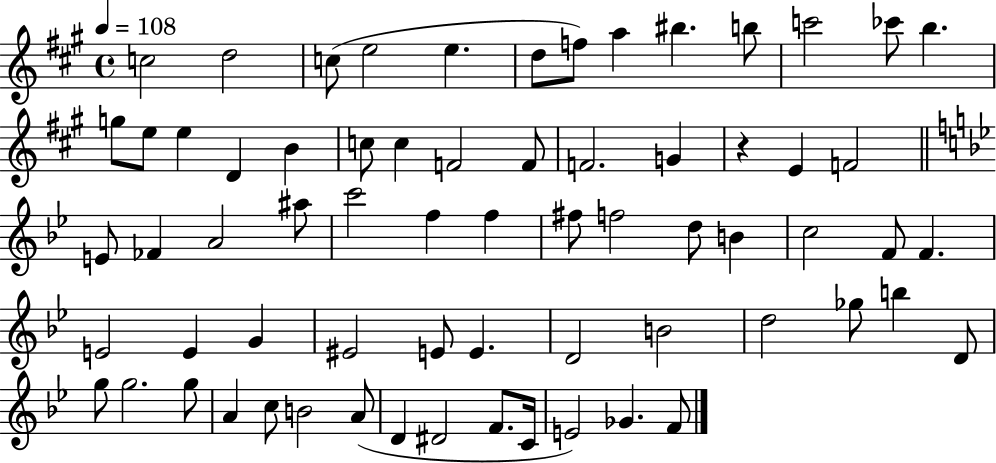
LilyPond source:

{
  \clef treble
  \time 4/4
  \defaultTimeSignature
  \key a \major
  \tempo 4 = 108
  c''2 d''2 | c''8( e''2 e''4. | d''8 f''8) a''4 bis''4. b''8 | c'''2 ces'''8 b''4. | \break g''8 e''8 e''4 d'4 b'4 | c''8 c''4 f'2 f'8 | f'2. g'4 | r4 e'4 f'2 | \break \bar "||" \break \key bes \major e'8 fes'4 a'2 ais''8 | c'''2 f''4 f''4 | fis''8 f''2 d''8 b'4 | c''2 f'8 f'4. | \break e'2 e'4 g'4 | eis'2 e'8 e'4. | d'2 b'2 | d''2 ges''8 b''4 d'8 | \break g''8 g''2. g''8 | a'4 c''8 b'2 a'8( | d'4 dis'2 f'8. c'16 | e'2) ges'4. f'8 | \break \bar "|."
}